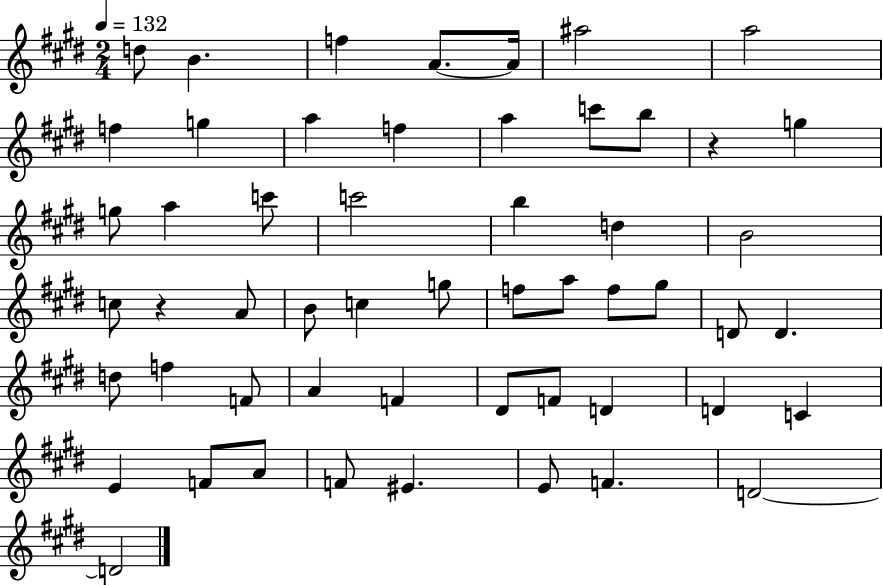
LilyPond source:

{
  \clef treble
  \numericTimeSignature
  \time 2/4
  \key e \major
  \tempo 4 = 132
  d''8 b'4. | f''4 a'8.~ a'16 | ais''2 | a''2 | \break f''4 g''4 | a''4 f''4 | a''4 c'''8 b''8 | r4 g''4 | \break g''8 a''4 c'''8 | c'''2 | b''4 d''4 | b'2 | \break c''8 r4 a'8 | b'8 c''4 g''8 | f''8 a''8 f''8 gis''8 | d'8 d'4. | \break d''8 f''4 f'8 | a'4 f'4 | dis'8 f'8 d'4 | d'4 c'4 | \break e'4 f'8 a'8 | f'8 eis'4. | e'8 f'4. | d'2~ | \break d'2 | \bar "|."
}